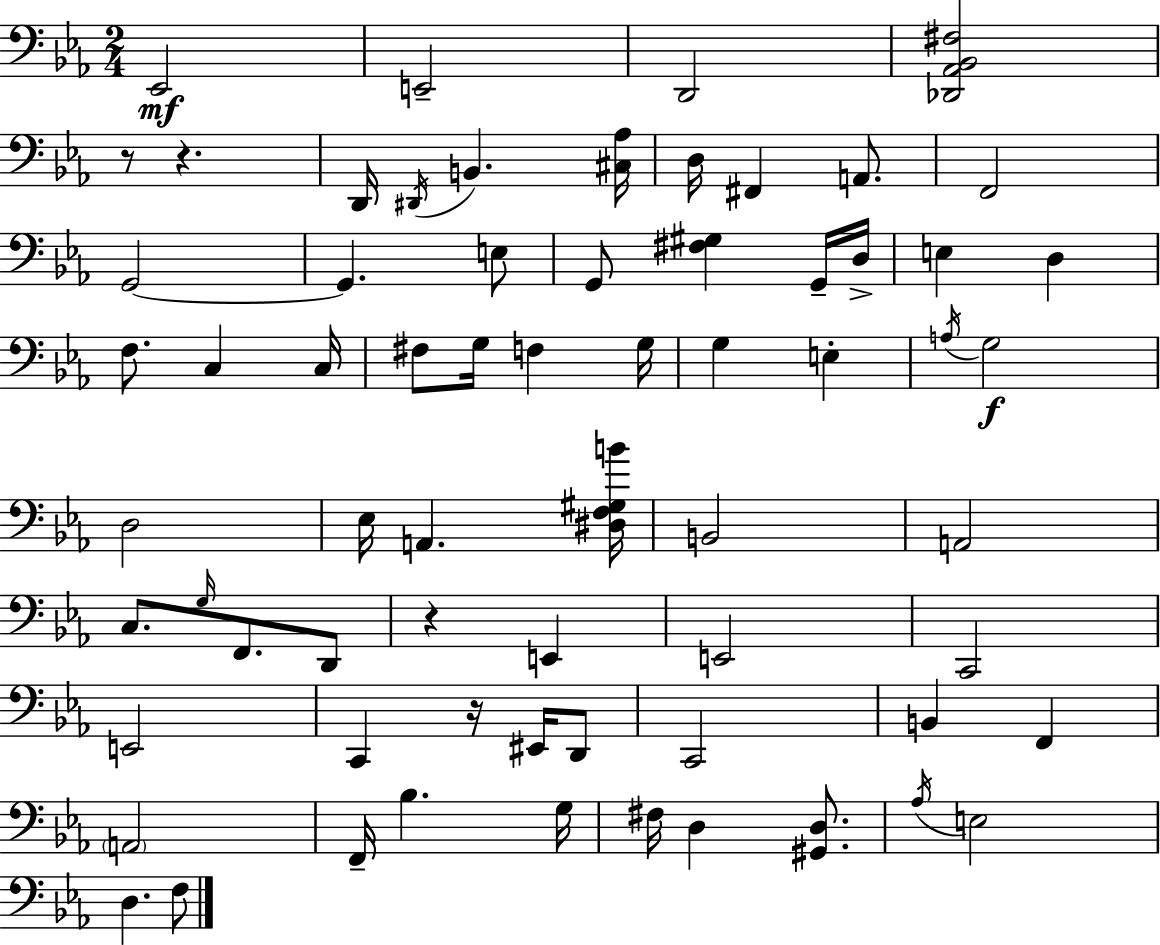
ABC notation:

X:1
T:
M:2/4
L:1/8
K:Eb clef=bass
!mf!E,,4 | !tenuto!=E,,4 | D,,4 | [_D,,A,,B,,^F,]4 |
z z3 | D,,/2 {/^D,,/2} =B,,3 [^C,A,]/2 | D,/2 ^F,,2 =A,,3/2 | F,,4 |
G,,4- | G,,3 =E, | G,, [^F,^G,]2 !tenuto!=G,,/2 !accent!D,/2 | =E,2 D,2 |
F,3/2 C,2 C,/2 | ^F, G,/2 =F,2 G,/2 | G,2 .=E,2 | {/=A,/2} !f!G,4 |
D,4 | E,/2 =A,,3 [^D,F,^G,=B]/2 | =B,,4 | =A,,4 |
C,3/2 {G,/2} F,,3/2 D,, | z2 =E,,2 | =E,,4 | C,,4 |
=E,,4 | C,,2 z/2 ^E,,/2 D,, | C,,4 | =B,,2 F,,2 |
=A,,4 | !tenuto!F,,/2 B,3 G,/2 | ^F,/2 D,2 [^G,,D,]3/2 | {/A,/2} =E,4 |
D,3 F, |]